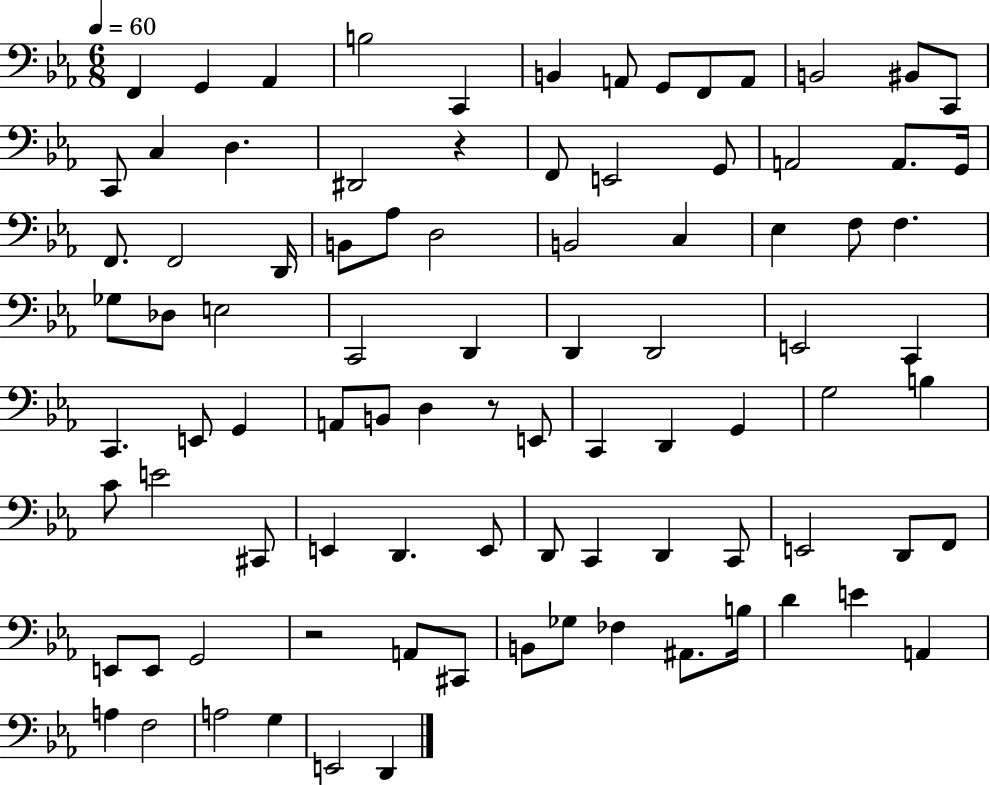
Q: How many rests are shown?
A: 3